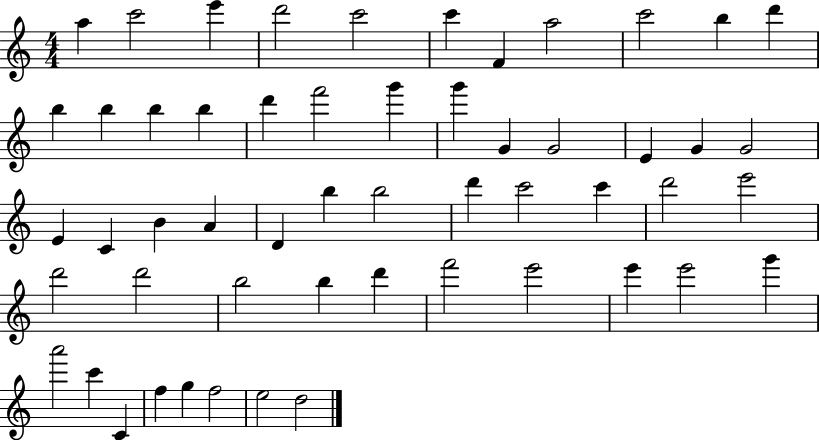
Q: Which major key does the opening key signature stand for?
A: C major